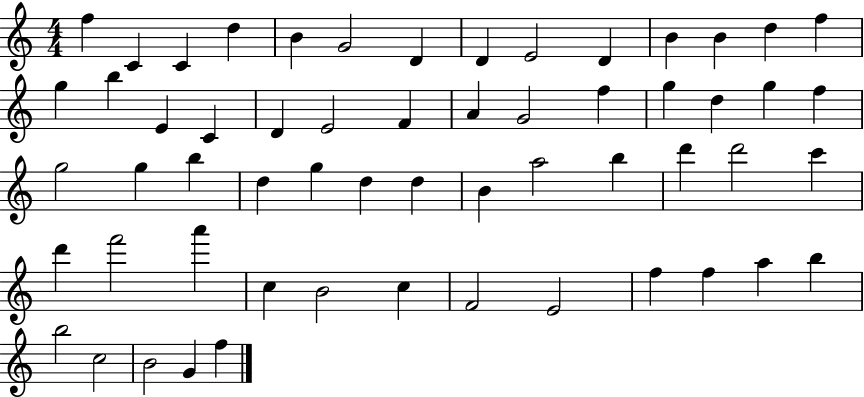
X:1
T:
M:4/4
L:1/8
K:C
f2 C2 C2 d2 | B2 G4 D2 | D2 E4 D2 | B2 B2 d2 f2 |
g2 b2 E2 C2 | D2 E4 F2 | A2 G4 f2 | g2 d2 g2 f2 |
g4 g2 b2 | d2 g2 d2 d2 | B2 a4 b2 | d'2 d'4 c'2 |
d'2 f'4 a'2 | c2 B4 c2 | F4 E4 | f2 f2 a2 b2 |
b4 c4 | B4 G2 f2 |]